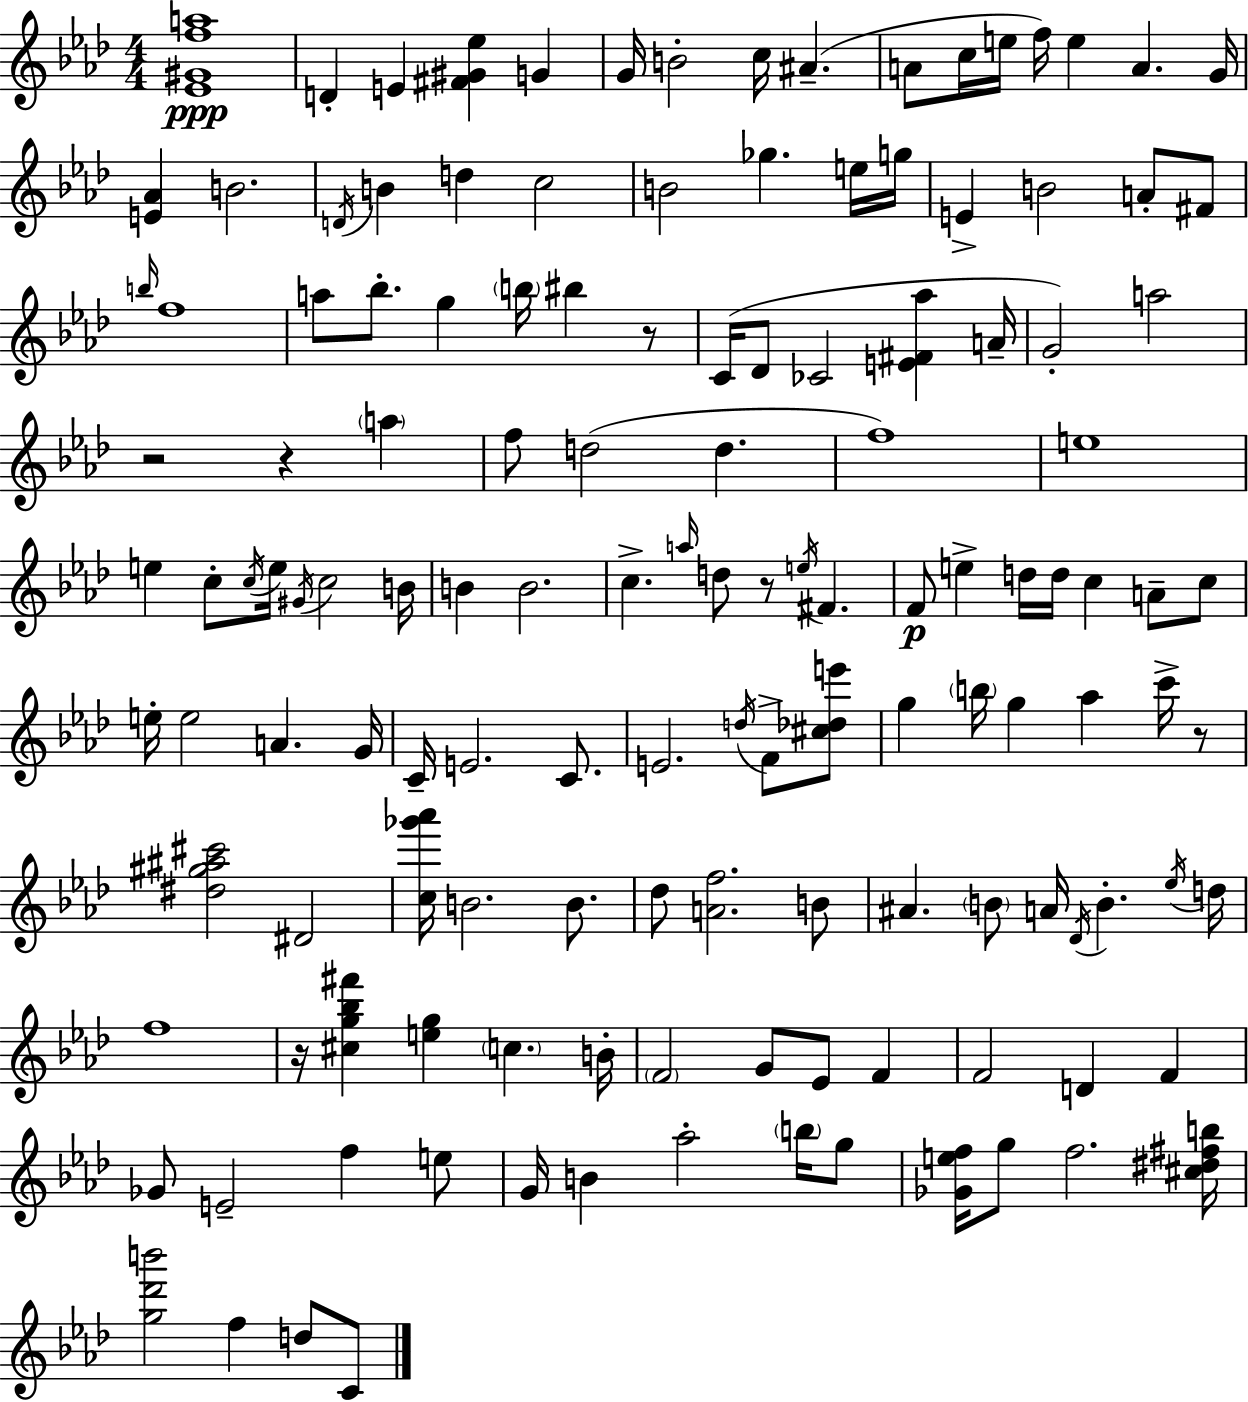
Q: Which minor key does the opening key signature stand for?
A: F minor